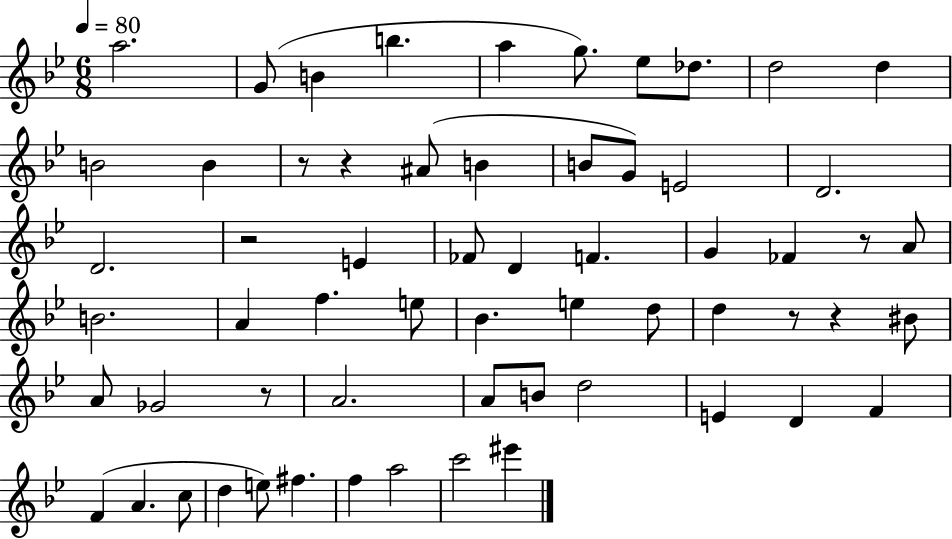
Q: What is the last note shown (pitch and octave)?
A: E#6